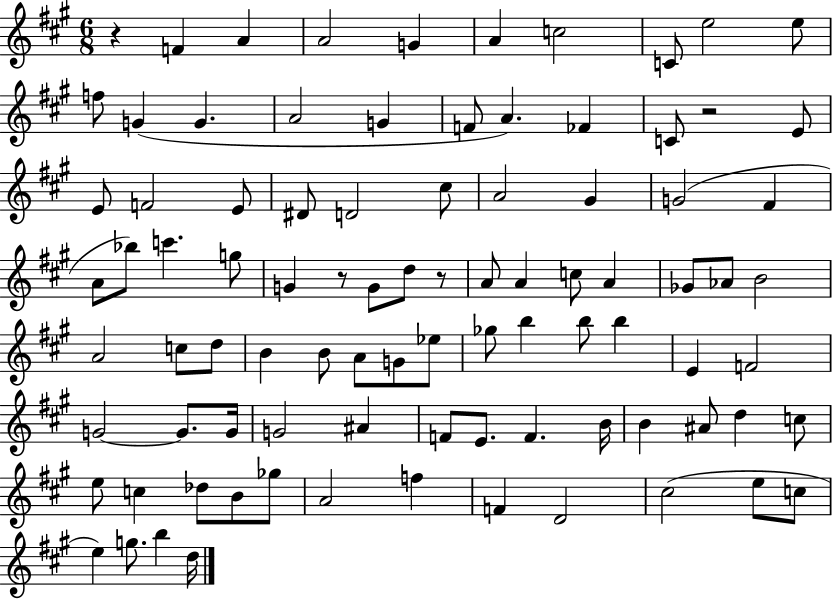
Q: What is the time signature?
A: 6/8